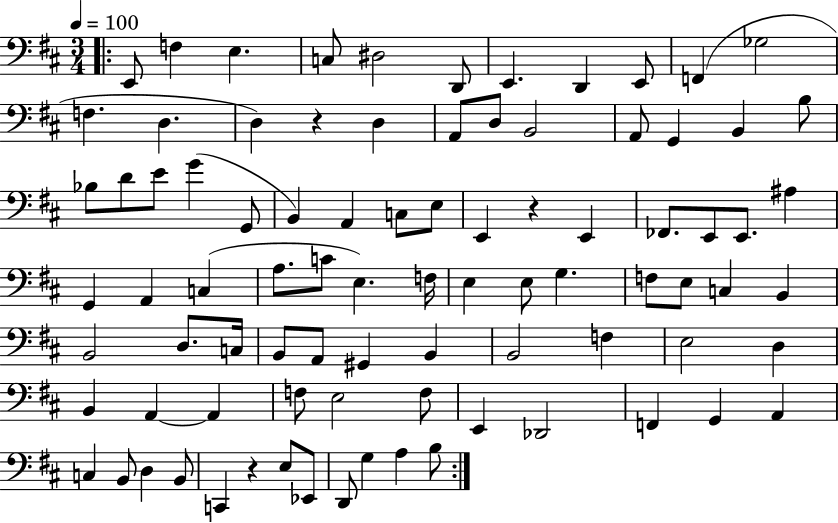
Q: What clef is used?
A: bass